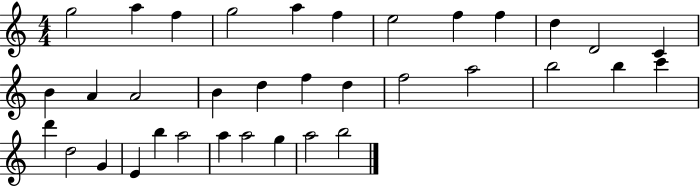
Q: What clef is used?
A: treble